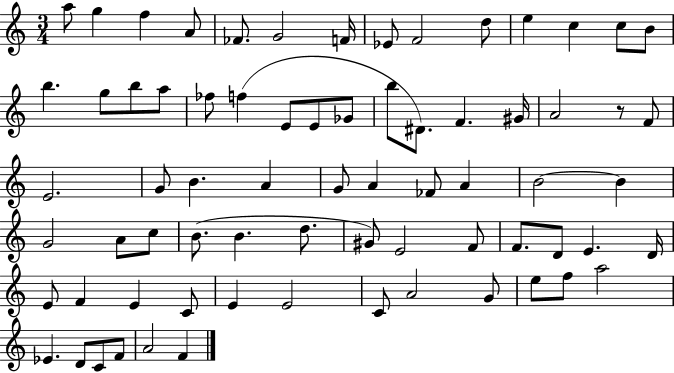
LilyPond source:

{
  \clef treble
  \numericTimeSignature
  \time 3/4
  \key c \major
  a''8 g''4 f''4 a'8 | fes'8. g'2 f'16 | ees'8 f'2 d''8 | e''4 c''4 c''8 b'8 | \break b''4. g''8 b''8 a''8 | fes''8 f''4( e'8 e'8 ges'8 | b''8 dis'8.) f'4. gis'16 | a'2 r8 f'8 | \break e'2. | g'8 b'4. a'4 | g'8 a'4 fes'8 a'4 | b'2~ b'4 | \break g'2 a'8 c''8 | b'8.( b'4. d''8. | gis'8) e'2 f'8 | f'8. d'8 e'4. d'16 | \break e'8 f'4 e'4 c'8 | e'4 e'2 | c'8 a'2 g'8 | e''8 f''8 a''2 | \break ees'4. d'8 c'8 f'8 | a'2 f'4 | \bar "|."
}